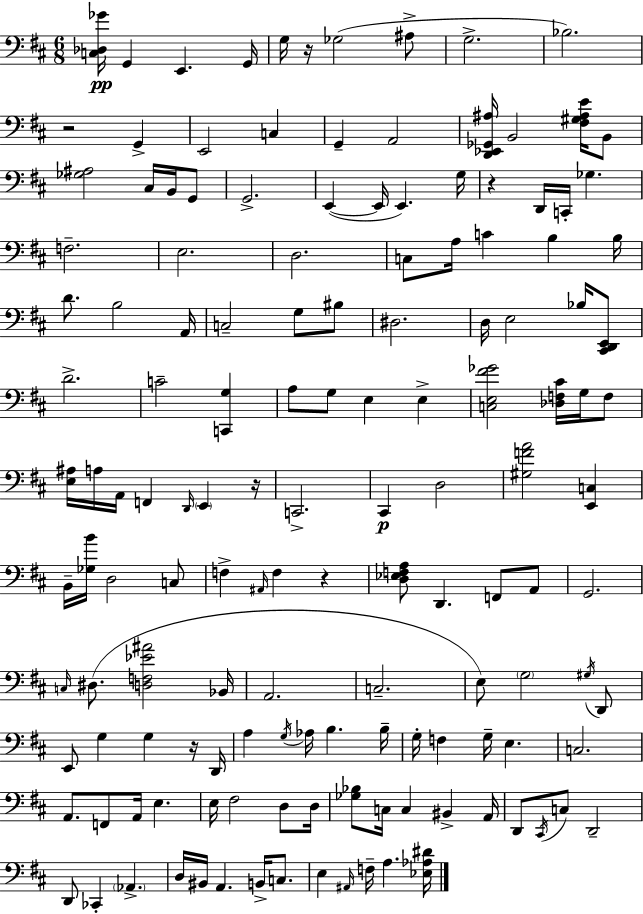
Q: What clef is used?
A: bass